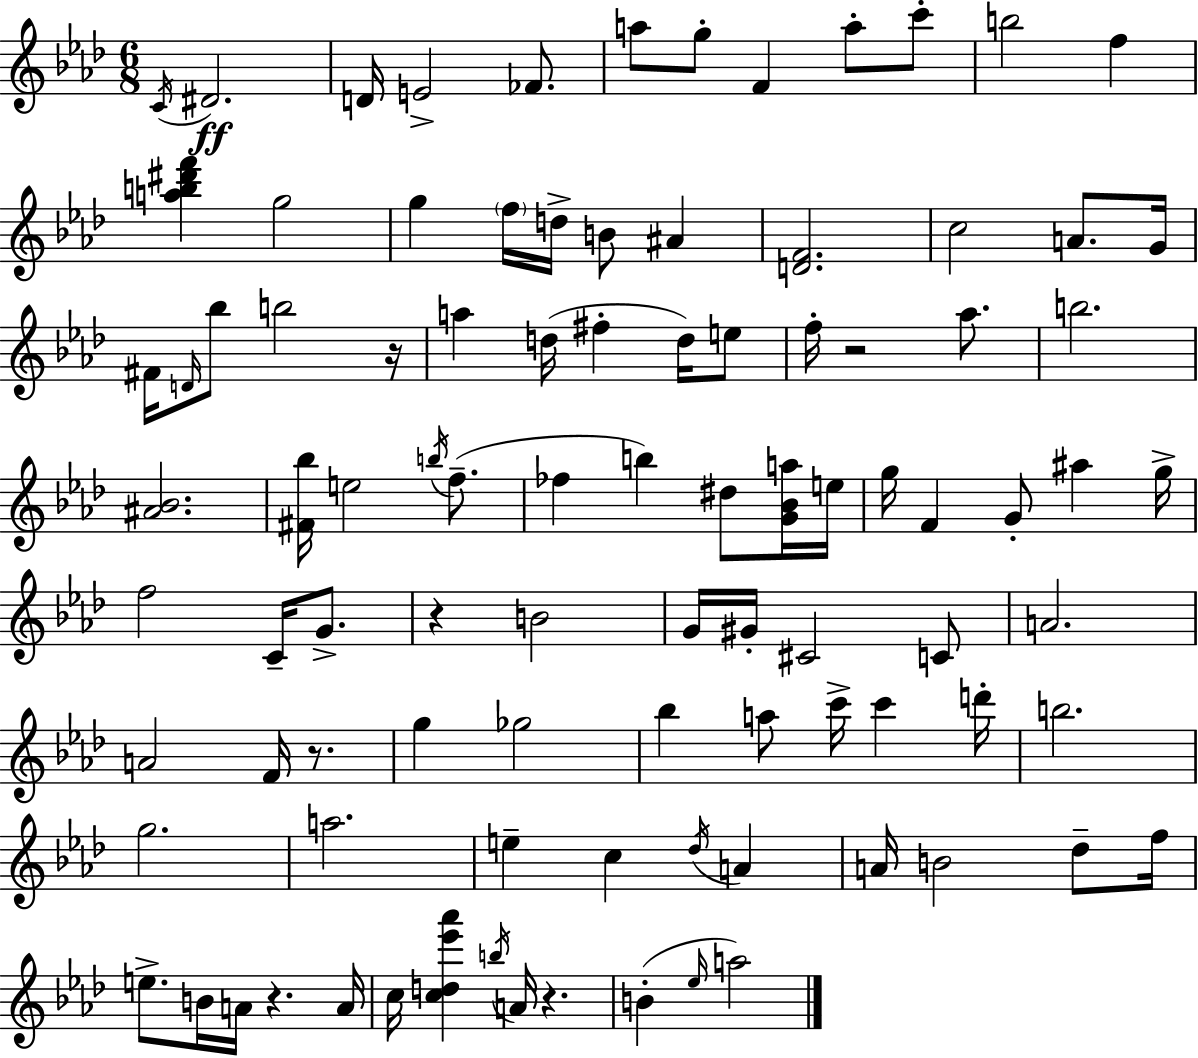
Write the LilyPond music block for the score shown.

{
  \clef treble
  \numericTimeSignature
  \time 6/8
  \key f \minor
  \acciaccatura { c'16 }\ff dis'2. | d'16 e'2-> fes'8. | a''8 g''8-. f'4 a''8-. c'''8-. | b''2 f''4 | \break <a'' b'' dis''' f'''>4 g''2 | g''4 \parenthesize f''16 d''16-> b'8 ais'4 | <d' f'>2. | c''2 a'8. g'16 | \break fis'16 \grace { d'16 } bes''8 b''2 r16 | a''4 d''16( fis''4-. d''16) e''8 | f''16-. r2 aes''8. | b''2. | \break <ais' bes'>2. | <fis' bes''>16 e''2 \acciaccatura { b''16 }( f''8.-- | fes''4 b''4) dis''8 <g' bes' a''>16 e''16 | g''16 f'4 g'8-. ais''4 g''16-> | \break f''2 c'16-- g'8.-> | r4 b'2 | g'16 gis'16-. cis'2 c'8 | a'2. | \break a'2 f'16 r8. | g''4 ges''2 | bes''4 a''8 c'''16-> c'''4 d'''16-. | b''2. | \break g''2. | a''2. | e''4-- c''4 \acciaccatura { des''16 } a'4 | a'16 b'2 des''8-- f''16 | \break e''8.-> b'16 a'16 r4. a'16 | c''16 <c'' d'' ees''' aes'''>4 \acciaccatura { b''16 } a'16 r4. | b'4-.( \grace { ees''16 } a''2) | \bar "|."
}